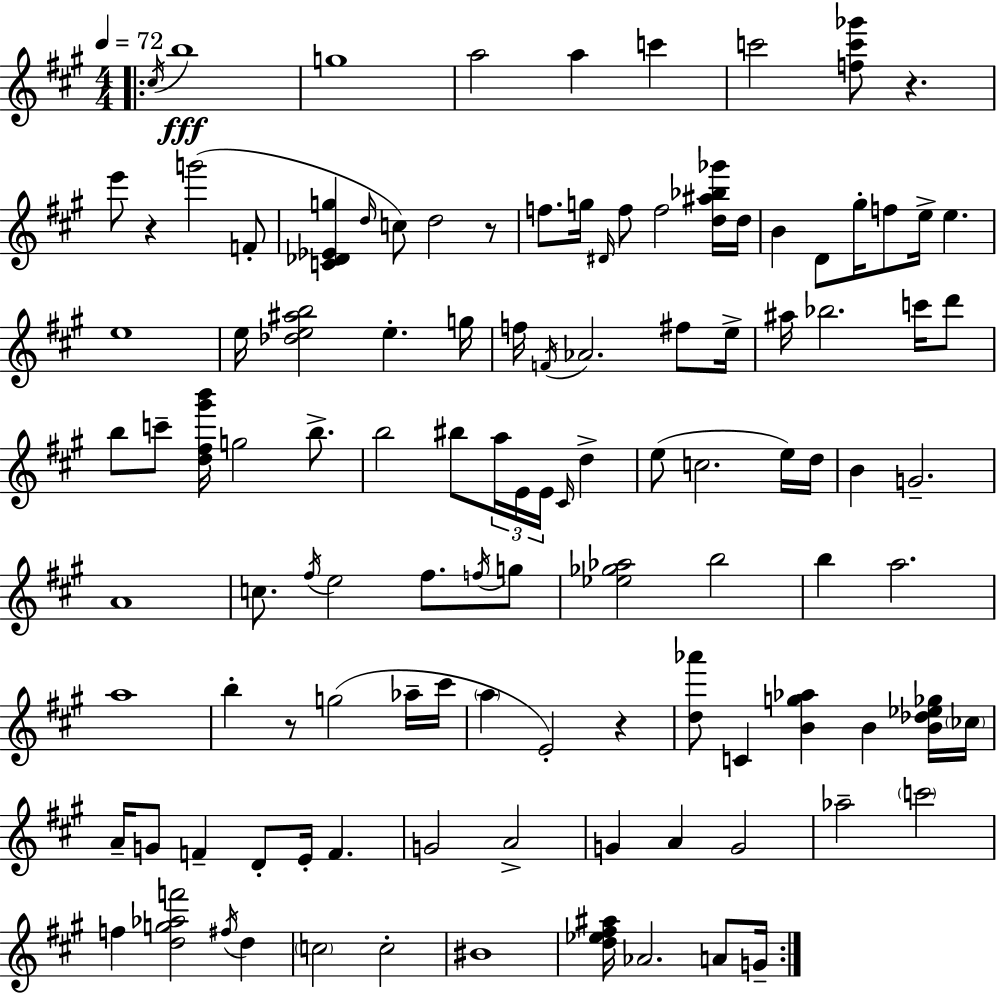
{
  \clef treble
  \numericTimeSignature
  \time 4/4
  \key a \major
  \tempo 4 = 72
  \repeat volta 2 { \bar ".|:" \acciaccatura { cis''16 }\fff b''1 | g''1 | a''2 a''4 c'''4 | c'''2 <f'' c''' ges'''>8 r4. | \break e'''8 r4 g'''2( f'8-. | <c' des' ees' g''>4 \grace { d''16 } c''8) d''2 r8 | f''8. g''16 \grace { dis'16 } f''8 f''2 <d'' ais'' bes'' ges'''>16 d''16 | b'4 d'8 gis''16-. f''8 e''16-> e''4. | \break e''1 | e''16 <des'' e'' ais'' b''>2 e''4.-. g''16 | f''16 \acciaccatura { f'16 } aes'2. fis''8 e''16-> | ais''16 bes''2. c'''16 d'''8 | \break b''8 c'''8-- <d'' fis'' gis''' b'''>16 g''2 b''8.-> | b''2 bis''8 \tuplet 3/2 { a''16 e'16 e'16 } \grace { cis'16 } d''4-> | e''8( c''2. e''16) d''16 | b'4 g'2.-- | \break a'1 | c''8. \acciaccatura { fis''16 } e''2 fis''8. \acciaccatura { f''16 } g''8 | <ees'' ges'' aes''>2 b''2 | b''4 a''2. | \break a''1 | b''4-. r8 g''2( aes''16-- cis'''16 | \parenthesize a''4 e'2-.) r4 | <d'' aes'''>8 c'4 <b' g'' aes''>4 b'4 <b' des'' ees'' ges''>16 \parenthesize ces''16 | \break a'16-- g'8 f'4-- d'8-. e'16-. f'4. | g'2 a'2-> | g'4 a'4 g'2 | aes''2-- \parenthesize c'''2 | \break f''4 <d'' g'' aes'' f'''>2 \acciaccatura { fis''16 } d''4 | \parenthesize c''2 c''2-. | bis'1 | <d'' ees'' fis'' ais''>16 aes'2. a'8 g'16-- | \break }
}